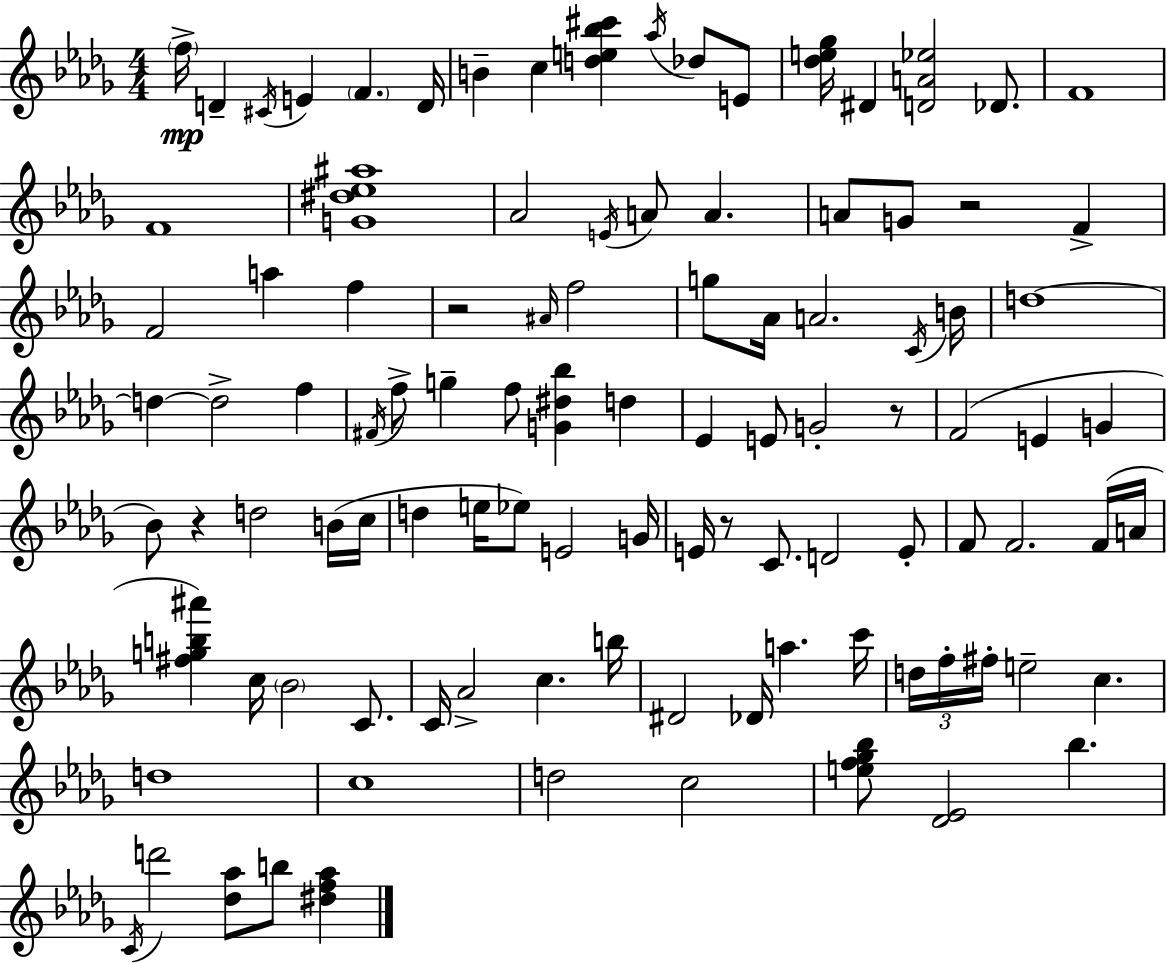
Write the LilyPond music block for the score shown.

{
  \clef treble
  \numericTimeSignature
  \time 4/4
  \key bes \minor
  \parenthesize f''16->\mp d'4-- \acciaccatura { cis'16 } e'4 \parenthesize f'4. d'16 | b'4-- c''4 <d'' e'' bes'' cis'''>4 \acciaccatura { aes''16 } des''8 e'8 | <des'' e'' ges''>16 dis'4 <d' a' ees''>2 des'8. | f'1 | \break f'1 | <g' dis'' ees'' ais''>1 | aes'2 \acciaccatura { e'16 } a'8 a'4. | a'8 g'8 r2 f'4-> | \break f'2 a''4 f''4 | r2 \grace { ais'16 } f''2 | g''8 aes'16 a'2. \acciaccatura { c'16 } b'16 | d''1~ | \break d''4~ d''2-> f''4 | \acciaccatura { fis'16 } f''8-> g''4-- f''8 <g' dis'' bes''>4 d''4 | ees'4 e'8 g'2-. r8 | f'2( e'4 g'4 | \break bes'8) r4 d''2 b'16( c''16 | d''4 e''16 ees''8) e'2 g'16 | e'16 r8 c'8. d'2 e'8-. | f'8 f'2. f'16( a'16 | \break <fis'' g'' b'' ais'''>4) c''16 \parenthesize bes'2 c'8. | c'16 aes'2-> c''4. b''16 | dis'2 des'16 a''4. c'''16 | \tuplet 3/2 { d''16 f''16-. fis''16-. } e''2-- c''4. | \break d''1 | c''1 | d''2 c''2 | <e'' f'' ges'' bes''>8 <des' ees'>2 bes''4. | \break \acciaccatura { c'16 } d'''2 <des'' aes''>8 b''8 <dis'' f'' aes''>4 | \bar "|."
}